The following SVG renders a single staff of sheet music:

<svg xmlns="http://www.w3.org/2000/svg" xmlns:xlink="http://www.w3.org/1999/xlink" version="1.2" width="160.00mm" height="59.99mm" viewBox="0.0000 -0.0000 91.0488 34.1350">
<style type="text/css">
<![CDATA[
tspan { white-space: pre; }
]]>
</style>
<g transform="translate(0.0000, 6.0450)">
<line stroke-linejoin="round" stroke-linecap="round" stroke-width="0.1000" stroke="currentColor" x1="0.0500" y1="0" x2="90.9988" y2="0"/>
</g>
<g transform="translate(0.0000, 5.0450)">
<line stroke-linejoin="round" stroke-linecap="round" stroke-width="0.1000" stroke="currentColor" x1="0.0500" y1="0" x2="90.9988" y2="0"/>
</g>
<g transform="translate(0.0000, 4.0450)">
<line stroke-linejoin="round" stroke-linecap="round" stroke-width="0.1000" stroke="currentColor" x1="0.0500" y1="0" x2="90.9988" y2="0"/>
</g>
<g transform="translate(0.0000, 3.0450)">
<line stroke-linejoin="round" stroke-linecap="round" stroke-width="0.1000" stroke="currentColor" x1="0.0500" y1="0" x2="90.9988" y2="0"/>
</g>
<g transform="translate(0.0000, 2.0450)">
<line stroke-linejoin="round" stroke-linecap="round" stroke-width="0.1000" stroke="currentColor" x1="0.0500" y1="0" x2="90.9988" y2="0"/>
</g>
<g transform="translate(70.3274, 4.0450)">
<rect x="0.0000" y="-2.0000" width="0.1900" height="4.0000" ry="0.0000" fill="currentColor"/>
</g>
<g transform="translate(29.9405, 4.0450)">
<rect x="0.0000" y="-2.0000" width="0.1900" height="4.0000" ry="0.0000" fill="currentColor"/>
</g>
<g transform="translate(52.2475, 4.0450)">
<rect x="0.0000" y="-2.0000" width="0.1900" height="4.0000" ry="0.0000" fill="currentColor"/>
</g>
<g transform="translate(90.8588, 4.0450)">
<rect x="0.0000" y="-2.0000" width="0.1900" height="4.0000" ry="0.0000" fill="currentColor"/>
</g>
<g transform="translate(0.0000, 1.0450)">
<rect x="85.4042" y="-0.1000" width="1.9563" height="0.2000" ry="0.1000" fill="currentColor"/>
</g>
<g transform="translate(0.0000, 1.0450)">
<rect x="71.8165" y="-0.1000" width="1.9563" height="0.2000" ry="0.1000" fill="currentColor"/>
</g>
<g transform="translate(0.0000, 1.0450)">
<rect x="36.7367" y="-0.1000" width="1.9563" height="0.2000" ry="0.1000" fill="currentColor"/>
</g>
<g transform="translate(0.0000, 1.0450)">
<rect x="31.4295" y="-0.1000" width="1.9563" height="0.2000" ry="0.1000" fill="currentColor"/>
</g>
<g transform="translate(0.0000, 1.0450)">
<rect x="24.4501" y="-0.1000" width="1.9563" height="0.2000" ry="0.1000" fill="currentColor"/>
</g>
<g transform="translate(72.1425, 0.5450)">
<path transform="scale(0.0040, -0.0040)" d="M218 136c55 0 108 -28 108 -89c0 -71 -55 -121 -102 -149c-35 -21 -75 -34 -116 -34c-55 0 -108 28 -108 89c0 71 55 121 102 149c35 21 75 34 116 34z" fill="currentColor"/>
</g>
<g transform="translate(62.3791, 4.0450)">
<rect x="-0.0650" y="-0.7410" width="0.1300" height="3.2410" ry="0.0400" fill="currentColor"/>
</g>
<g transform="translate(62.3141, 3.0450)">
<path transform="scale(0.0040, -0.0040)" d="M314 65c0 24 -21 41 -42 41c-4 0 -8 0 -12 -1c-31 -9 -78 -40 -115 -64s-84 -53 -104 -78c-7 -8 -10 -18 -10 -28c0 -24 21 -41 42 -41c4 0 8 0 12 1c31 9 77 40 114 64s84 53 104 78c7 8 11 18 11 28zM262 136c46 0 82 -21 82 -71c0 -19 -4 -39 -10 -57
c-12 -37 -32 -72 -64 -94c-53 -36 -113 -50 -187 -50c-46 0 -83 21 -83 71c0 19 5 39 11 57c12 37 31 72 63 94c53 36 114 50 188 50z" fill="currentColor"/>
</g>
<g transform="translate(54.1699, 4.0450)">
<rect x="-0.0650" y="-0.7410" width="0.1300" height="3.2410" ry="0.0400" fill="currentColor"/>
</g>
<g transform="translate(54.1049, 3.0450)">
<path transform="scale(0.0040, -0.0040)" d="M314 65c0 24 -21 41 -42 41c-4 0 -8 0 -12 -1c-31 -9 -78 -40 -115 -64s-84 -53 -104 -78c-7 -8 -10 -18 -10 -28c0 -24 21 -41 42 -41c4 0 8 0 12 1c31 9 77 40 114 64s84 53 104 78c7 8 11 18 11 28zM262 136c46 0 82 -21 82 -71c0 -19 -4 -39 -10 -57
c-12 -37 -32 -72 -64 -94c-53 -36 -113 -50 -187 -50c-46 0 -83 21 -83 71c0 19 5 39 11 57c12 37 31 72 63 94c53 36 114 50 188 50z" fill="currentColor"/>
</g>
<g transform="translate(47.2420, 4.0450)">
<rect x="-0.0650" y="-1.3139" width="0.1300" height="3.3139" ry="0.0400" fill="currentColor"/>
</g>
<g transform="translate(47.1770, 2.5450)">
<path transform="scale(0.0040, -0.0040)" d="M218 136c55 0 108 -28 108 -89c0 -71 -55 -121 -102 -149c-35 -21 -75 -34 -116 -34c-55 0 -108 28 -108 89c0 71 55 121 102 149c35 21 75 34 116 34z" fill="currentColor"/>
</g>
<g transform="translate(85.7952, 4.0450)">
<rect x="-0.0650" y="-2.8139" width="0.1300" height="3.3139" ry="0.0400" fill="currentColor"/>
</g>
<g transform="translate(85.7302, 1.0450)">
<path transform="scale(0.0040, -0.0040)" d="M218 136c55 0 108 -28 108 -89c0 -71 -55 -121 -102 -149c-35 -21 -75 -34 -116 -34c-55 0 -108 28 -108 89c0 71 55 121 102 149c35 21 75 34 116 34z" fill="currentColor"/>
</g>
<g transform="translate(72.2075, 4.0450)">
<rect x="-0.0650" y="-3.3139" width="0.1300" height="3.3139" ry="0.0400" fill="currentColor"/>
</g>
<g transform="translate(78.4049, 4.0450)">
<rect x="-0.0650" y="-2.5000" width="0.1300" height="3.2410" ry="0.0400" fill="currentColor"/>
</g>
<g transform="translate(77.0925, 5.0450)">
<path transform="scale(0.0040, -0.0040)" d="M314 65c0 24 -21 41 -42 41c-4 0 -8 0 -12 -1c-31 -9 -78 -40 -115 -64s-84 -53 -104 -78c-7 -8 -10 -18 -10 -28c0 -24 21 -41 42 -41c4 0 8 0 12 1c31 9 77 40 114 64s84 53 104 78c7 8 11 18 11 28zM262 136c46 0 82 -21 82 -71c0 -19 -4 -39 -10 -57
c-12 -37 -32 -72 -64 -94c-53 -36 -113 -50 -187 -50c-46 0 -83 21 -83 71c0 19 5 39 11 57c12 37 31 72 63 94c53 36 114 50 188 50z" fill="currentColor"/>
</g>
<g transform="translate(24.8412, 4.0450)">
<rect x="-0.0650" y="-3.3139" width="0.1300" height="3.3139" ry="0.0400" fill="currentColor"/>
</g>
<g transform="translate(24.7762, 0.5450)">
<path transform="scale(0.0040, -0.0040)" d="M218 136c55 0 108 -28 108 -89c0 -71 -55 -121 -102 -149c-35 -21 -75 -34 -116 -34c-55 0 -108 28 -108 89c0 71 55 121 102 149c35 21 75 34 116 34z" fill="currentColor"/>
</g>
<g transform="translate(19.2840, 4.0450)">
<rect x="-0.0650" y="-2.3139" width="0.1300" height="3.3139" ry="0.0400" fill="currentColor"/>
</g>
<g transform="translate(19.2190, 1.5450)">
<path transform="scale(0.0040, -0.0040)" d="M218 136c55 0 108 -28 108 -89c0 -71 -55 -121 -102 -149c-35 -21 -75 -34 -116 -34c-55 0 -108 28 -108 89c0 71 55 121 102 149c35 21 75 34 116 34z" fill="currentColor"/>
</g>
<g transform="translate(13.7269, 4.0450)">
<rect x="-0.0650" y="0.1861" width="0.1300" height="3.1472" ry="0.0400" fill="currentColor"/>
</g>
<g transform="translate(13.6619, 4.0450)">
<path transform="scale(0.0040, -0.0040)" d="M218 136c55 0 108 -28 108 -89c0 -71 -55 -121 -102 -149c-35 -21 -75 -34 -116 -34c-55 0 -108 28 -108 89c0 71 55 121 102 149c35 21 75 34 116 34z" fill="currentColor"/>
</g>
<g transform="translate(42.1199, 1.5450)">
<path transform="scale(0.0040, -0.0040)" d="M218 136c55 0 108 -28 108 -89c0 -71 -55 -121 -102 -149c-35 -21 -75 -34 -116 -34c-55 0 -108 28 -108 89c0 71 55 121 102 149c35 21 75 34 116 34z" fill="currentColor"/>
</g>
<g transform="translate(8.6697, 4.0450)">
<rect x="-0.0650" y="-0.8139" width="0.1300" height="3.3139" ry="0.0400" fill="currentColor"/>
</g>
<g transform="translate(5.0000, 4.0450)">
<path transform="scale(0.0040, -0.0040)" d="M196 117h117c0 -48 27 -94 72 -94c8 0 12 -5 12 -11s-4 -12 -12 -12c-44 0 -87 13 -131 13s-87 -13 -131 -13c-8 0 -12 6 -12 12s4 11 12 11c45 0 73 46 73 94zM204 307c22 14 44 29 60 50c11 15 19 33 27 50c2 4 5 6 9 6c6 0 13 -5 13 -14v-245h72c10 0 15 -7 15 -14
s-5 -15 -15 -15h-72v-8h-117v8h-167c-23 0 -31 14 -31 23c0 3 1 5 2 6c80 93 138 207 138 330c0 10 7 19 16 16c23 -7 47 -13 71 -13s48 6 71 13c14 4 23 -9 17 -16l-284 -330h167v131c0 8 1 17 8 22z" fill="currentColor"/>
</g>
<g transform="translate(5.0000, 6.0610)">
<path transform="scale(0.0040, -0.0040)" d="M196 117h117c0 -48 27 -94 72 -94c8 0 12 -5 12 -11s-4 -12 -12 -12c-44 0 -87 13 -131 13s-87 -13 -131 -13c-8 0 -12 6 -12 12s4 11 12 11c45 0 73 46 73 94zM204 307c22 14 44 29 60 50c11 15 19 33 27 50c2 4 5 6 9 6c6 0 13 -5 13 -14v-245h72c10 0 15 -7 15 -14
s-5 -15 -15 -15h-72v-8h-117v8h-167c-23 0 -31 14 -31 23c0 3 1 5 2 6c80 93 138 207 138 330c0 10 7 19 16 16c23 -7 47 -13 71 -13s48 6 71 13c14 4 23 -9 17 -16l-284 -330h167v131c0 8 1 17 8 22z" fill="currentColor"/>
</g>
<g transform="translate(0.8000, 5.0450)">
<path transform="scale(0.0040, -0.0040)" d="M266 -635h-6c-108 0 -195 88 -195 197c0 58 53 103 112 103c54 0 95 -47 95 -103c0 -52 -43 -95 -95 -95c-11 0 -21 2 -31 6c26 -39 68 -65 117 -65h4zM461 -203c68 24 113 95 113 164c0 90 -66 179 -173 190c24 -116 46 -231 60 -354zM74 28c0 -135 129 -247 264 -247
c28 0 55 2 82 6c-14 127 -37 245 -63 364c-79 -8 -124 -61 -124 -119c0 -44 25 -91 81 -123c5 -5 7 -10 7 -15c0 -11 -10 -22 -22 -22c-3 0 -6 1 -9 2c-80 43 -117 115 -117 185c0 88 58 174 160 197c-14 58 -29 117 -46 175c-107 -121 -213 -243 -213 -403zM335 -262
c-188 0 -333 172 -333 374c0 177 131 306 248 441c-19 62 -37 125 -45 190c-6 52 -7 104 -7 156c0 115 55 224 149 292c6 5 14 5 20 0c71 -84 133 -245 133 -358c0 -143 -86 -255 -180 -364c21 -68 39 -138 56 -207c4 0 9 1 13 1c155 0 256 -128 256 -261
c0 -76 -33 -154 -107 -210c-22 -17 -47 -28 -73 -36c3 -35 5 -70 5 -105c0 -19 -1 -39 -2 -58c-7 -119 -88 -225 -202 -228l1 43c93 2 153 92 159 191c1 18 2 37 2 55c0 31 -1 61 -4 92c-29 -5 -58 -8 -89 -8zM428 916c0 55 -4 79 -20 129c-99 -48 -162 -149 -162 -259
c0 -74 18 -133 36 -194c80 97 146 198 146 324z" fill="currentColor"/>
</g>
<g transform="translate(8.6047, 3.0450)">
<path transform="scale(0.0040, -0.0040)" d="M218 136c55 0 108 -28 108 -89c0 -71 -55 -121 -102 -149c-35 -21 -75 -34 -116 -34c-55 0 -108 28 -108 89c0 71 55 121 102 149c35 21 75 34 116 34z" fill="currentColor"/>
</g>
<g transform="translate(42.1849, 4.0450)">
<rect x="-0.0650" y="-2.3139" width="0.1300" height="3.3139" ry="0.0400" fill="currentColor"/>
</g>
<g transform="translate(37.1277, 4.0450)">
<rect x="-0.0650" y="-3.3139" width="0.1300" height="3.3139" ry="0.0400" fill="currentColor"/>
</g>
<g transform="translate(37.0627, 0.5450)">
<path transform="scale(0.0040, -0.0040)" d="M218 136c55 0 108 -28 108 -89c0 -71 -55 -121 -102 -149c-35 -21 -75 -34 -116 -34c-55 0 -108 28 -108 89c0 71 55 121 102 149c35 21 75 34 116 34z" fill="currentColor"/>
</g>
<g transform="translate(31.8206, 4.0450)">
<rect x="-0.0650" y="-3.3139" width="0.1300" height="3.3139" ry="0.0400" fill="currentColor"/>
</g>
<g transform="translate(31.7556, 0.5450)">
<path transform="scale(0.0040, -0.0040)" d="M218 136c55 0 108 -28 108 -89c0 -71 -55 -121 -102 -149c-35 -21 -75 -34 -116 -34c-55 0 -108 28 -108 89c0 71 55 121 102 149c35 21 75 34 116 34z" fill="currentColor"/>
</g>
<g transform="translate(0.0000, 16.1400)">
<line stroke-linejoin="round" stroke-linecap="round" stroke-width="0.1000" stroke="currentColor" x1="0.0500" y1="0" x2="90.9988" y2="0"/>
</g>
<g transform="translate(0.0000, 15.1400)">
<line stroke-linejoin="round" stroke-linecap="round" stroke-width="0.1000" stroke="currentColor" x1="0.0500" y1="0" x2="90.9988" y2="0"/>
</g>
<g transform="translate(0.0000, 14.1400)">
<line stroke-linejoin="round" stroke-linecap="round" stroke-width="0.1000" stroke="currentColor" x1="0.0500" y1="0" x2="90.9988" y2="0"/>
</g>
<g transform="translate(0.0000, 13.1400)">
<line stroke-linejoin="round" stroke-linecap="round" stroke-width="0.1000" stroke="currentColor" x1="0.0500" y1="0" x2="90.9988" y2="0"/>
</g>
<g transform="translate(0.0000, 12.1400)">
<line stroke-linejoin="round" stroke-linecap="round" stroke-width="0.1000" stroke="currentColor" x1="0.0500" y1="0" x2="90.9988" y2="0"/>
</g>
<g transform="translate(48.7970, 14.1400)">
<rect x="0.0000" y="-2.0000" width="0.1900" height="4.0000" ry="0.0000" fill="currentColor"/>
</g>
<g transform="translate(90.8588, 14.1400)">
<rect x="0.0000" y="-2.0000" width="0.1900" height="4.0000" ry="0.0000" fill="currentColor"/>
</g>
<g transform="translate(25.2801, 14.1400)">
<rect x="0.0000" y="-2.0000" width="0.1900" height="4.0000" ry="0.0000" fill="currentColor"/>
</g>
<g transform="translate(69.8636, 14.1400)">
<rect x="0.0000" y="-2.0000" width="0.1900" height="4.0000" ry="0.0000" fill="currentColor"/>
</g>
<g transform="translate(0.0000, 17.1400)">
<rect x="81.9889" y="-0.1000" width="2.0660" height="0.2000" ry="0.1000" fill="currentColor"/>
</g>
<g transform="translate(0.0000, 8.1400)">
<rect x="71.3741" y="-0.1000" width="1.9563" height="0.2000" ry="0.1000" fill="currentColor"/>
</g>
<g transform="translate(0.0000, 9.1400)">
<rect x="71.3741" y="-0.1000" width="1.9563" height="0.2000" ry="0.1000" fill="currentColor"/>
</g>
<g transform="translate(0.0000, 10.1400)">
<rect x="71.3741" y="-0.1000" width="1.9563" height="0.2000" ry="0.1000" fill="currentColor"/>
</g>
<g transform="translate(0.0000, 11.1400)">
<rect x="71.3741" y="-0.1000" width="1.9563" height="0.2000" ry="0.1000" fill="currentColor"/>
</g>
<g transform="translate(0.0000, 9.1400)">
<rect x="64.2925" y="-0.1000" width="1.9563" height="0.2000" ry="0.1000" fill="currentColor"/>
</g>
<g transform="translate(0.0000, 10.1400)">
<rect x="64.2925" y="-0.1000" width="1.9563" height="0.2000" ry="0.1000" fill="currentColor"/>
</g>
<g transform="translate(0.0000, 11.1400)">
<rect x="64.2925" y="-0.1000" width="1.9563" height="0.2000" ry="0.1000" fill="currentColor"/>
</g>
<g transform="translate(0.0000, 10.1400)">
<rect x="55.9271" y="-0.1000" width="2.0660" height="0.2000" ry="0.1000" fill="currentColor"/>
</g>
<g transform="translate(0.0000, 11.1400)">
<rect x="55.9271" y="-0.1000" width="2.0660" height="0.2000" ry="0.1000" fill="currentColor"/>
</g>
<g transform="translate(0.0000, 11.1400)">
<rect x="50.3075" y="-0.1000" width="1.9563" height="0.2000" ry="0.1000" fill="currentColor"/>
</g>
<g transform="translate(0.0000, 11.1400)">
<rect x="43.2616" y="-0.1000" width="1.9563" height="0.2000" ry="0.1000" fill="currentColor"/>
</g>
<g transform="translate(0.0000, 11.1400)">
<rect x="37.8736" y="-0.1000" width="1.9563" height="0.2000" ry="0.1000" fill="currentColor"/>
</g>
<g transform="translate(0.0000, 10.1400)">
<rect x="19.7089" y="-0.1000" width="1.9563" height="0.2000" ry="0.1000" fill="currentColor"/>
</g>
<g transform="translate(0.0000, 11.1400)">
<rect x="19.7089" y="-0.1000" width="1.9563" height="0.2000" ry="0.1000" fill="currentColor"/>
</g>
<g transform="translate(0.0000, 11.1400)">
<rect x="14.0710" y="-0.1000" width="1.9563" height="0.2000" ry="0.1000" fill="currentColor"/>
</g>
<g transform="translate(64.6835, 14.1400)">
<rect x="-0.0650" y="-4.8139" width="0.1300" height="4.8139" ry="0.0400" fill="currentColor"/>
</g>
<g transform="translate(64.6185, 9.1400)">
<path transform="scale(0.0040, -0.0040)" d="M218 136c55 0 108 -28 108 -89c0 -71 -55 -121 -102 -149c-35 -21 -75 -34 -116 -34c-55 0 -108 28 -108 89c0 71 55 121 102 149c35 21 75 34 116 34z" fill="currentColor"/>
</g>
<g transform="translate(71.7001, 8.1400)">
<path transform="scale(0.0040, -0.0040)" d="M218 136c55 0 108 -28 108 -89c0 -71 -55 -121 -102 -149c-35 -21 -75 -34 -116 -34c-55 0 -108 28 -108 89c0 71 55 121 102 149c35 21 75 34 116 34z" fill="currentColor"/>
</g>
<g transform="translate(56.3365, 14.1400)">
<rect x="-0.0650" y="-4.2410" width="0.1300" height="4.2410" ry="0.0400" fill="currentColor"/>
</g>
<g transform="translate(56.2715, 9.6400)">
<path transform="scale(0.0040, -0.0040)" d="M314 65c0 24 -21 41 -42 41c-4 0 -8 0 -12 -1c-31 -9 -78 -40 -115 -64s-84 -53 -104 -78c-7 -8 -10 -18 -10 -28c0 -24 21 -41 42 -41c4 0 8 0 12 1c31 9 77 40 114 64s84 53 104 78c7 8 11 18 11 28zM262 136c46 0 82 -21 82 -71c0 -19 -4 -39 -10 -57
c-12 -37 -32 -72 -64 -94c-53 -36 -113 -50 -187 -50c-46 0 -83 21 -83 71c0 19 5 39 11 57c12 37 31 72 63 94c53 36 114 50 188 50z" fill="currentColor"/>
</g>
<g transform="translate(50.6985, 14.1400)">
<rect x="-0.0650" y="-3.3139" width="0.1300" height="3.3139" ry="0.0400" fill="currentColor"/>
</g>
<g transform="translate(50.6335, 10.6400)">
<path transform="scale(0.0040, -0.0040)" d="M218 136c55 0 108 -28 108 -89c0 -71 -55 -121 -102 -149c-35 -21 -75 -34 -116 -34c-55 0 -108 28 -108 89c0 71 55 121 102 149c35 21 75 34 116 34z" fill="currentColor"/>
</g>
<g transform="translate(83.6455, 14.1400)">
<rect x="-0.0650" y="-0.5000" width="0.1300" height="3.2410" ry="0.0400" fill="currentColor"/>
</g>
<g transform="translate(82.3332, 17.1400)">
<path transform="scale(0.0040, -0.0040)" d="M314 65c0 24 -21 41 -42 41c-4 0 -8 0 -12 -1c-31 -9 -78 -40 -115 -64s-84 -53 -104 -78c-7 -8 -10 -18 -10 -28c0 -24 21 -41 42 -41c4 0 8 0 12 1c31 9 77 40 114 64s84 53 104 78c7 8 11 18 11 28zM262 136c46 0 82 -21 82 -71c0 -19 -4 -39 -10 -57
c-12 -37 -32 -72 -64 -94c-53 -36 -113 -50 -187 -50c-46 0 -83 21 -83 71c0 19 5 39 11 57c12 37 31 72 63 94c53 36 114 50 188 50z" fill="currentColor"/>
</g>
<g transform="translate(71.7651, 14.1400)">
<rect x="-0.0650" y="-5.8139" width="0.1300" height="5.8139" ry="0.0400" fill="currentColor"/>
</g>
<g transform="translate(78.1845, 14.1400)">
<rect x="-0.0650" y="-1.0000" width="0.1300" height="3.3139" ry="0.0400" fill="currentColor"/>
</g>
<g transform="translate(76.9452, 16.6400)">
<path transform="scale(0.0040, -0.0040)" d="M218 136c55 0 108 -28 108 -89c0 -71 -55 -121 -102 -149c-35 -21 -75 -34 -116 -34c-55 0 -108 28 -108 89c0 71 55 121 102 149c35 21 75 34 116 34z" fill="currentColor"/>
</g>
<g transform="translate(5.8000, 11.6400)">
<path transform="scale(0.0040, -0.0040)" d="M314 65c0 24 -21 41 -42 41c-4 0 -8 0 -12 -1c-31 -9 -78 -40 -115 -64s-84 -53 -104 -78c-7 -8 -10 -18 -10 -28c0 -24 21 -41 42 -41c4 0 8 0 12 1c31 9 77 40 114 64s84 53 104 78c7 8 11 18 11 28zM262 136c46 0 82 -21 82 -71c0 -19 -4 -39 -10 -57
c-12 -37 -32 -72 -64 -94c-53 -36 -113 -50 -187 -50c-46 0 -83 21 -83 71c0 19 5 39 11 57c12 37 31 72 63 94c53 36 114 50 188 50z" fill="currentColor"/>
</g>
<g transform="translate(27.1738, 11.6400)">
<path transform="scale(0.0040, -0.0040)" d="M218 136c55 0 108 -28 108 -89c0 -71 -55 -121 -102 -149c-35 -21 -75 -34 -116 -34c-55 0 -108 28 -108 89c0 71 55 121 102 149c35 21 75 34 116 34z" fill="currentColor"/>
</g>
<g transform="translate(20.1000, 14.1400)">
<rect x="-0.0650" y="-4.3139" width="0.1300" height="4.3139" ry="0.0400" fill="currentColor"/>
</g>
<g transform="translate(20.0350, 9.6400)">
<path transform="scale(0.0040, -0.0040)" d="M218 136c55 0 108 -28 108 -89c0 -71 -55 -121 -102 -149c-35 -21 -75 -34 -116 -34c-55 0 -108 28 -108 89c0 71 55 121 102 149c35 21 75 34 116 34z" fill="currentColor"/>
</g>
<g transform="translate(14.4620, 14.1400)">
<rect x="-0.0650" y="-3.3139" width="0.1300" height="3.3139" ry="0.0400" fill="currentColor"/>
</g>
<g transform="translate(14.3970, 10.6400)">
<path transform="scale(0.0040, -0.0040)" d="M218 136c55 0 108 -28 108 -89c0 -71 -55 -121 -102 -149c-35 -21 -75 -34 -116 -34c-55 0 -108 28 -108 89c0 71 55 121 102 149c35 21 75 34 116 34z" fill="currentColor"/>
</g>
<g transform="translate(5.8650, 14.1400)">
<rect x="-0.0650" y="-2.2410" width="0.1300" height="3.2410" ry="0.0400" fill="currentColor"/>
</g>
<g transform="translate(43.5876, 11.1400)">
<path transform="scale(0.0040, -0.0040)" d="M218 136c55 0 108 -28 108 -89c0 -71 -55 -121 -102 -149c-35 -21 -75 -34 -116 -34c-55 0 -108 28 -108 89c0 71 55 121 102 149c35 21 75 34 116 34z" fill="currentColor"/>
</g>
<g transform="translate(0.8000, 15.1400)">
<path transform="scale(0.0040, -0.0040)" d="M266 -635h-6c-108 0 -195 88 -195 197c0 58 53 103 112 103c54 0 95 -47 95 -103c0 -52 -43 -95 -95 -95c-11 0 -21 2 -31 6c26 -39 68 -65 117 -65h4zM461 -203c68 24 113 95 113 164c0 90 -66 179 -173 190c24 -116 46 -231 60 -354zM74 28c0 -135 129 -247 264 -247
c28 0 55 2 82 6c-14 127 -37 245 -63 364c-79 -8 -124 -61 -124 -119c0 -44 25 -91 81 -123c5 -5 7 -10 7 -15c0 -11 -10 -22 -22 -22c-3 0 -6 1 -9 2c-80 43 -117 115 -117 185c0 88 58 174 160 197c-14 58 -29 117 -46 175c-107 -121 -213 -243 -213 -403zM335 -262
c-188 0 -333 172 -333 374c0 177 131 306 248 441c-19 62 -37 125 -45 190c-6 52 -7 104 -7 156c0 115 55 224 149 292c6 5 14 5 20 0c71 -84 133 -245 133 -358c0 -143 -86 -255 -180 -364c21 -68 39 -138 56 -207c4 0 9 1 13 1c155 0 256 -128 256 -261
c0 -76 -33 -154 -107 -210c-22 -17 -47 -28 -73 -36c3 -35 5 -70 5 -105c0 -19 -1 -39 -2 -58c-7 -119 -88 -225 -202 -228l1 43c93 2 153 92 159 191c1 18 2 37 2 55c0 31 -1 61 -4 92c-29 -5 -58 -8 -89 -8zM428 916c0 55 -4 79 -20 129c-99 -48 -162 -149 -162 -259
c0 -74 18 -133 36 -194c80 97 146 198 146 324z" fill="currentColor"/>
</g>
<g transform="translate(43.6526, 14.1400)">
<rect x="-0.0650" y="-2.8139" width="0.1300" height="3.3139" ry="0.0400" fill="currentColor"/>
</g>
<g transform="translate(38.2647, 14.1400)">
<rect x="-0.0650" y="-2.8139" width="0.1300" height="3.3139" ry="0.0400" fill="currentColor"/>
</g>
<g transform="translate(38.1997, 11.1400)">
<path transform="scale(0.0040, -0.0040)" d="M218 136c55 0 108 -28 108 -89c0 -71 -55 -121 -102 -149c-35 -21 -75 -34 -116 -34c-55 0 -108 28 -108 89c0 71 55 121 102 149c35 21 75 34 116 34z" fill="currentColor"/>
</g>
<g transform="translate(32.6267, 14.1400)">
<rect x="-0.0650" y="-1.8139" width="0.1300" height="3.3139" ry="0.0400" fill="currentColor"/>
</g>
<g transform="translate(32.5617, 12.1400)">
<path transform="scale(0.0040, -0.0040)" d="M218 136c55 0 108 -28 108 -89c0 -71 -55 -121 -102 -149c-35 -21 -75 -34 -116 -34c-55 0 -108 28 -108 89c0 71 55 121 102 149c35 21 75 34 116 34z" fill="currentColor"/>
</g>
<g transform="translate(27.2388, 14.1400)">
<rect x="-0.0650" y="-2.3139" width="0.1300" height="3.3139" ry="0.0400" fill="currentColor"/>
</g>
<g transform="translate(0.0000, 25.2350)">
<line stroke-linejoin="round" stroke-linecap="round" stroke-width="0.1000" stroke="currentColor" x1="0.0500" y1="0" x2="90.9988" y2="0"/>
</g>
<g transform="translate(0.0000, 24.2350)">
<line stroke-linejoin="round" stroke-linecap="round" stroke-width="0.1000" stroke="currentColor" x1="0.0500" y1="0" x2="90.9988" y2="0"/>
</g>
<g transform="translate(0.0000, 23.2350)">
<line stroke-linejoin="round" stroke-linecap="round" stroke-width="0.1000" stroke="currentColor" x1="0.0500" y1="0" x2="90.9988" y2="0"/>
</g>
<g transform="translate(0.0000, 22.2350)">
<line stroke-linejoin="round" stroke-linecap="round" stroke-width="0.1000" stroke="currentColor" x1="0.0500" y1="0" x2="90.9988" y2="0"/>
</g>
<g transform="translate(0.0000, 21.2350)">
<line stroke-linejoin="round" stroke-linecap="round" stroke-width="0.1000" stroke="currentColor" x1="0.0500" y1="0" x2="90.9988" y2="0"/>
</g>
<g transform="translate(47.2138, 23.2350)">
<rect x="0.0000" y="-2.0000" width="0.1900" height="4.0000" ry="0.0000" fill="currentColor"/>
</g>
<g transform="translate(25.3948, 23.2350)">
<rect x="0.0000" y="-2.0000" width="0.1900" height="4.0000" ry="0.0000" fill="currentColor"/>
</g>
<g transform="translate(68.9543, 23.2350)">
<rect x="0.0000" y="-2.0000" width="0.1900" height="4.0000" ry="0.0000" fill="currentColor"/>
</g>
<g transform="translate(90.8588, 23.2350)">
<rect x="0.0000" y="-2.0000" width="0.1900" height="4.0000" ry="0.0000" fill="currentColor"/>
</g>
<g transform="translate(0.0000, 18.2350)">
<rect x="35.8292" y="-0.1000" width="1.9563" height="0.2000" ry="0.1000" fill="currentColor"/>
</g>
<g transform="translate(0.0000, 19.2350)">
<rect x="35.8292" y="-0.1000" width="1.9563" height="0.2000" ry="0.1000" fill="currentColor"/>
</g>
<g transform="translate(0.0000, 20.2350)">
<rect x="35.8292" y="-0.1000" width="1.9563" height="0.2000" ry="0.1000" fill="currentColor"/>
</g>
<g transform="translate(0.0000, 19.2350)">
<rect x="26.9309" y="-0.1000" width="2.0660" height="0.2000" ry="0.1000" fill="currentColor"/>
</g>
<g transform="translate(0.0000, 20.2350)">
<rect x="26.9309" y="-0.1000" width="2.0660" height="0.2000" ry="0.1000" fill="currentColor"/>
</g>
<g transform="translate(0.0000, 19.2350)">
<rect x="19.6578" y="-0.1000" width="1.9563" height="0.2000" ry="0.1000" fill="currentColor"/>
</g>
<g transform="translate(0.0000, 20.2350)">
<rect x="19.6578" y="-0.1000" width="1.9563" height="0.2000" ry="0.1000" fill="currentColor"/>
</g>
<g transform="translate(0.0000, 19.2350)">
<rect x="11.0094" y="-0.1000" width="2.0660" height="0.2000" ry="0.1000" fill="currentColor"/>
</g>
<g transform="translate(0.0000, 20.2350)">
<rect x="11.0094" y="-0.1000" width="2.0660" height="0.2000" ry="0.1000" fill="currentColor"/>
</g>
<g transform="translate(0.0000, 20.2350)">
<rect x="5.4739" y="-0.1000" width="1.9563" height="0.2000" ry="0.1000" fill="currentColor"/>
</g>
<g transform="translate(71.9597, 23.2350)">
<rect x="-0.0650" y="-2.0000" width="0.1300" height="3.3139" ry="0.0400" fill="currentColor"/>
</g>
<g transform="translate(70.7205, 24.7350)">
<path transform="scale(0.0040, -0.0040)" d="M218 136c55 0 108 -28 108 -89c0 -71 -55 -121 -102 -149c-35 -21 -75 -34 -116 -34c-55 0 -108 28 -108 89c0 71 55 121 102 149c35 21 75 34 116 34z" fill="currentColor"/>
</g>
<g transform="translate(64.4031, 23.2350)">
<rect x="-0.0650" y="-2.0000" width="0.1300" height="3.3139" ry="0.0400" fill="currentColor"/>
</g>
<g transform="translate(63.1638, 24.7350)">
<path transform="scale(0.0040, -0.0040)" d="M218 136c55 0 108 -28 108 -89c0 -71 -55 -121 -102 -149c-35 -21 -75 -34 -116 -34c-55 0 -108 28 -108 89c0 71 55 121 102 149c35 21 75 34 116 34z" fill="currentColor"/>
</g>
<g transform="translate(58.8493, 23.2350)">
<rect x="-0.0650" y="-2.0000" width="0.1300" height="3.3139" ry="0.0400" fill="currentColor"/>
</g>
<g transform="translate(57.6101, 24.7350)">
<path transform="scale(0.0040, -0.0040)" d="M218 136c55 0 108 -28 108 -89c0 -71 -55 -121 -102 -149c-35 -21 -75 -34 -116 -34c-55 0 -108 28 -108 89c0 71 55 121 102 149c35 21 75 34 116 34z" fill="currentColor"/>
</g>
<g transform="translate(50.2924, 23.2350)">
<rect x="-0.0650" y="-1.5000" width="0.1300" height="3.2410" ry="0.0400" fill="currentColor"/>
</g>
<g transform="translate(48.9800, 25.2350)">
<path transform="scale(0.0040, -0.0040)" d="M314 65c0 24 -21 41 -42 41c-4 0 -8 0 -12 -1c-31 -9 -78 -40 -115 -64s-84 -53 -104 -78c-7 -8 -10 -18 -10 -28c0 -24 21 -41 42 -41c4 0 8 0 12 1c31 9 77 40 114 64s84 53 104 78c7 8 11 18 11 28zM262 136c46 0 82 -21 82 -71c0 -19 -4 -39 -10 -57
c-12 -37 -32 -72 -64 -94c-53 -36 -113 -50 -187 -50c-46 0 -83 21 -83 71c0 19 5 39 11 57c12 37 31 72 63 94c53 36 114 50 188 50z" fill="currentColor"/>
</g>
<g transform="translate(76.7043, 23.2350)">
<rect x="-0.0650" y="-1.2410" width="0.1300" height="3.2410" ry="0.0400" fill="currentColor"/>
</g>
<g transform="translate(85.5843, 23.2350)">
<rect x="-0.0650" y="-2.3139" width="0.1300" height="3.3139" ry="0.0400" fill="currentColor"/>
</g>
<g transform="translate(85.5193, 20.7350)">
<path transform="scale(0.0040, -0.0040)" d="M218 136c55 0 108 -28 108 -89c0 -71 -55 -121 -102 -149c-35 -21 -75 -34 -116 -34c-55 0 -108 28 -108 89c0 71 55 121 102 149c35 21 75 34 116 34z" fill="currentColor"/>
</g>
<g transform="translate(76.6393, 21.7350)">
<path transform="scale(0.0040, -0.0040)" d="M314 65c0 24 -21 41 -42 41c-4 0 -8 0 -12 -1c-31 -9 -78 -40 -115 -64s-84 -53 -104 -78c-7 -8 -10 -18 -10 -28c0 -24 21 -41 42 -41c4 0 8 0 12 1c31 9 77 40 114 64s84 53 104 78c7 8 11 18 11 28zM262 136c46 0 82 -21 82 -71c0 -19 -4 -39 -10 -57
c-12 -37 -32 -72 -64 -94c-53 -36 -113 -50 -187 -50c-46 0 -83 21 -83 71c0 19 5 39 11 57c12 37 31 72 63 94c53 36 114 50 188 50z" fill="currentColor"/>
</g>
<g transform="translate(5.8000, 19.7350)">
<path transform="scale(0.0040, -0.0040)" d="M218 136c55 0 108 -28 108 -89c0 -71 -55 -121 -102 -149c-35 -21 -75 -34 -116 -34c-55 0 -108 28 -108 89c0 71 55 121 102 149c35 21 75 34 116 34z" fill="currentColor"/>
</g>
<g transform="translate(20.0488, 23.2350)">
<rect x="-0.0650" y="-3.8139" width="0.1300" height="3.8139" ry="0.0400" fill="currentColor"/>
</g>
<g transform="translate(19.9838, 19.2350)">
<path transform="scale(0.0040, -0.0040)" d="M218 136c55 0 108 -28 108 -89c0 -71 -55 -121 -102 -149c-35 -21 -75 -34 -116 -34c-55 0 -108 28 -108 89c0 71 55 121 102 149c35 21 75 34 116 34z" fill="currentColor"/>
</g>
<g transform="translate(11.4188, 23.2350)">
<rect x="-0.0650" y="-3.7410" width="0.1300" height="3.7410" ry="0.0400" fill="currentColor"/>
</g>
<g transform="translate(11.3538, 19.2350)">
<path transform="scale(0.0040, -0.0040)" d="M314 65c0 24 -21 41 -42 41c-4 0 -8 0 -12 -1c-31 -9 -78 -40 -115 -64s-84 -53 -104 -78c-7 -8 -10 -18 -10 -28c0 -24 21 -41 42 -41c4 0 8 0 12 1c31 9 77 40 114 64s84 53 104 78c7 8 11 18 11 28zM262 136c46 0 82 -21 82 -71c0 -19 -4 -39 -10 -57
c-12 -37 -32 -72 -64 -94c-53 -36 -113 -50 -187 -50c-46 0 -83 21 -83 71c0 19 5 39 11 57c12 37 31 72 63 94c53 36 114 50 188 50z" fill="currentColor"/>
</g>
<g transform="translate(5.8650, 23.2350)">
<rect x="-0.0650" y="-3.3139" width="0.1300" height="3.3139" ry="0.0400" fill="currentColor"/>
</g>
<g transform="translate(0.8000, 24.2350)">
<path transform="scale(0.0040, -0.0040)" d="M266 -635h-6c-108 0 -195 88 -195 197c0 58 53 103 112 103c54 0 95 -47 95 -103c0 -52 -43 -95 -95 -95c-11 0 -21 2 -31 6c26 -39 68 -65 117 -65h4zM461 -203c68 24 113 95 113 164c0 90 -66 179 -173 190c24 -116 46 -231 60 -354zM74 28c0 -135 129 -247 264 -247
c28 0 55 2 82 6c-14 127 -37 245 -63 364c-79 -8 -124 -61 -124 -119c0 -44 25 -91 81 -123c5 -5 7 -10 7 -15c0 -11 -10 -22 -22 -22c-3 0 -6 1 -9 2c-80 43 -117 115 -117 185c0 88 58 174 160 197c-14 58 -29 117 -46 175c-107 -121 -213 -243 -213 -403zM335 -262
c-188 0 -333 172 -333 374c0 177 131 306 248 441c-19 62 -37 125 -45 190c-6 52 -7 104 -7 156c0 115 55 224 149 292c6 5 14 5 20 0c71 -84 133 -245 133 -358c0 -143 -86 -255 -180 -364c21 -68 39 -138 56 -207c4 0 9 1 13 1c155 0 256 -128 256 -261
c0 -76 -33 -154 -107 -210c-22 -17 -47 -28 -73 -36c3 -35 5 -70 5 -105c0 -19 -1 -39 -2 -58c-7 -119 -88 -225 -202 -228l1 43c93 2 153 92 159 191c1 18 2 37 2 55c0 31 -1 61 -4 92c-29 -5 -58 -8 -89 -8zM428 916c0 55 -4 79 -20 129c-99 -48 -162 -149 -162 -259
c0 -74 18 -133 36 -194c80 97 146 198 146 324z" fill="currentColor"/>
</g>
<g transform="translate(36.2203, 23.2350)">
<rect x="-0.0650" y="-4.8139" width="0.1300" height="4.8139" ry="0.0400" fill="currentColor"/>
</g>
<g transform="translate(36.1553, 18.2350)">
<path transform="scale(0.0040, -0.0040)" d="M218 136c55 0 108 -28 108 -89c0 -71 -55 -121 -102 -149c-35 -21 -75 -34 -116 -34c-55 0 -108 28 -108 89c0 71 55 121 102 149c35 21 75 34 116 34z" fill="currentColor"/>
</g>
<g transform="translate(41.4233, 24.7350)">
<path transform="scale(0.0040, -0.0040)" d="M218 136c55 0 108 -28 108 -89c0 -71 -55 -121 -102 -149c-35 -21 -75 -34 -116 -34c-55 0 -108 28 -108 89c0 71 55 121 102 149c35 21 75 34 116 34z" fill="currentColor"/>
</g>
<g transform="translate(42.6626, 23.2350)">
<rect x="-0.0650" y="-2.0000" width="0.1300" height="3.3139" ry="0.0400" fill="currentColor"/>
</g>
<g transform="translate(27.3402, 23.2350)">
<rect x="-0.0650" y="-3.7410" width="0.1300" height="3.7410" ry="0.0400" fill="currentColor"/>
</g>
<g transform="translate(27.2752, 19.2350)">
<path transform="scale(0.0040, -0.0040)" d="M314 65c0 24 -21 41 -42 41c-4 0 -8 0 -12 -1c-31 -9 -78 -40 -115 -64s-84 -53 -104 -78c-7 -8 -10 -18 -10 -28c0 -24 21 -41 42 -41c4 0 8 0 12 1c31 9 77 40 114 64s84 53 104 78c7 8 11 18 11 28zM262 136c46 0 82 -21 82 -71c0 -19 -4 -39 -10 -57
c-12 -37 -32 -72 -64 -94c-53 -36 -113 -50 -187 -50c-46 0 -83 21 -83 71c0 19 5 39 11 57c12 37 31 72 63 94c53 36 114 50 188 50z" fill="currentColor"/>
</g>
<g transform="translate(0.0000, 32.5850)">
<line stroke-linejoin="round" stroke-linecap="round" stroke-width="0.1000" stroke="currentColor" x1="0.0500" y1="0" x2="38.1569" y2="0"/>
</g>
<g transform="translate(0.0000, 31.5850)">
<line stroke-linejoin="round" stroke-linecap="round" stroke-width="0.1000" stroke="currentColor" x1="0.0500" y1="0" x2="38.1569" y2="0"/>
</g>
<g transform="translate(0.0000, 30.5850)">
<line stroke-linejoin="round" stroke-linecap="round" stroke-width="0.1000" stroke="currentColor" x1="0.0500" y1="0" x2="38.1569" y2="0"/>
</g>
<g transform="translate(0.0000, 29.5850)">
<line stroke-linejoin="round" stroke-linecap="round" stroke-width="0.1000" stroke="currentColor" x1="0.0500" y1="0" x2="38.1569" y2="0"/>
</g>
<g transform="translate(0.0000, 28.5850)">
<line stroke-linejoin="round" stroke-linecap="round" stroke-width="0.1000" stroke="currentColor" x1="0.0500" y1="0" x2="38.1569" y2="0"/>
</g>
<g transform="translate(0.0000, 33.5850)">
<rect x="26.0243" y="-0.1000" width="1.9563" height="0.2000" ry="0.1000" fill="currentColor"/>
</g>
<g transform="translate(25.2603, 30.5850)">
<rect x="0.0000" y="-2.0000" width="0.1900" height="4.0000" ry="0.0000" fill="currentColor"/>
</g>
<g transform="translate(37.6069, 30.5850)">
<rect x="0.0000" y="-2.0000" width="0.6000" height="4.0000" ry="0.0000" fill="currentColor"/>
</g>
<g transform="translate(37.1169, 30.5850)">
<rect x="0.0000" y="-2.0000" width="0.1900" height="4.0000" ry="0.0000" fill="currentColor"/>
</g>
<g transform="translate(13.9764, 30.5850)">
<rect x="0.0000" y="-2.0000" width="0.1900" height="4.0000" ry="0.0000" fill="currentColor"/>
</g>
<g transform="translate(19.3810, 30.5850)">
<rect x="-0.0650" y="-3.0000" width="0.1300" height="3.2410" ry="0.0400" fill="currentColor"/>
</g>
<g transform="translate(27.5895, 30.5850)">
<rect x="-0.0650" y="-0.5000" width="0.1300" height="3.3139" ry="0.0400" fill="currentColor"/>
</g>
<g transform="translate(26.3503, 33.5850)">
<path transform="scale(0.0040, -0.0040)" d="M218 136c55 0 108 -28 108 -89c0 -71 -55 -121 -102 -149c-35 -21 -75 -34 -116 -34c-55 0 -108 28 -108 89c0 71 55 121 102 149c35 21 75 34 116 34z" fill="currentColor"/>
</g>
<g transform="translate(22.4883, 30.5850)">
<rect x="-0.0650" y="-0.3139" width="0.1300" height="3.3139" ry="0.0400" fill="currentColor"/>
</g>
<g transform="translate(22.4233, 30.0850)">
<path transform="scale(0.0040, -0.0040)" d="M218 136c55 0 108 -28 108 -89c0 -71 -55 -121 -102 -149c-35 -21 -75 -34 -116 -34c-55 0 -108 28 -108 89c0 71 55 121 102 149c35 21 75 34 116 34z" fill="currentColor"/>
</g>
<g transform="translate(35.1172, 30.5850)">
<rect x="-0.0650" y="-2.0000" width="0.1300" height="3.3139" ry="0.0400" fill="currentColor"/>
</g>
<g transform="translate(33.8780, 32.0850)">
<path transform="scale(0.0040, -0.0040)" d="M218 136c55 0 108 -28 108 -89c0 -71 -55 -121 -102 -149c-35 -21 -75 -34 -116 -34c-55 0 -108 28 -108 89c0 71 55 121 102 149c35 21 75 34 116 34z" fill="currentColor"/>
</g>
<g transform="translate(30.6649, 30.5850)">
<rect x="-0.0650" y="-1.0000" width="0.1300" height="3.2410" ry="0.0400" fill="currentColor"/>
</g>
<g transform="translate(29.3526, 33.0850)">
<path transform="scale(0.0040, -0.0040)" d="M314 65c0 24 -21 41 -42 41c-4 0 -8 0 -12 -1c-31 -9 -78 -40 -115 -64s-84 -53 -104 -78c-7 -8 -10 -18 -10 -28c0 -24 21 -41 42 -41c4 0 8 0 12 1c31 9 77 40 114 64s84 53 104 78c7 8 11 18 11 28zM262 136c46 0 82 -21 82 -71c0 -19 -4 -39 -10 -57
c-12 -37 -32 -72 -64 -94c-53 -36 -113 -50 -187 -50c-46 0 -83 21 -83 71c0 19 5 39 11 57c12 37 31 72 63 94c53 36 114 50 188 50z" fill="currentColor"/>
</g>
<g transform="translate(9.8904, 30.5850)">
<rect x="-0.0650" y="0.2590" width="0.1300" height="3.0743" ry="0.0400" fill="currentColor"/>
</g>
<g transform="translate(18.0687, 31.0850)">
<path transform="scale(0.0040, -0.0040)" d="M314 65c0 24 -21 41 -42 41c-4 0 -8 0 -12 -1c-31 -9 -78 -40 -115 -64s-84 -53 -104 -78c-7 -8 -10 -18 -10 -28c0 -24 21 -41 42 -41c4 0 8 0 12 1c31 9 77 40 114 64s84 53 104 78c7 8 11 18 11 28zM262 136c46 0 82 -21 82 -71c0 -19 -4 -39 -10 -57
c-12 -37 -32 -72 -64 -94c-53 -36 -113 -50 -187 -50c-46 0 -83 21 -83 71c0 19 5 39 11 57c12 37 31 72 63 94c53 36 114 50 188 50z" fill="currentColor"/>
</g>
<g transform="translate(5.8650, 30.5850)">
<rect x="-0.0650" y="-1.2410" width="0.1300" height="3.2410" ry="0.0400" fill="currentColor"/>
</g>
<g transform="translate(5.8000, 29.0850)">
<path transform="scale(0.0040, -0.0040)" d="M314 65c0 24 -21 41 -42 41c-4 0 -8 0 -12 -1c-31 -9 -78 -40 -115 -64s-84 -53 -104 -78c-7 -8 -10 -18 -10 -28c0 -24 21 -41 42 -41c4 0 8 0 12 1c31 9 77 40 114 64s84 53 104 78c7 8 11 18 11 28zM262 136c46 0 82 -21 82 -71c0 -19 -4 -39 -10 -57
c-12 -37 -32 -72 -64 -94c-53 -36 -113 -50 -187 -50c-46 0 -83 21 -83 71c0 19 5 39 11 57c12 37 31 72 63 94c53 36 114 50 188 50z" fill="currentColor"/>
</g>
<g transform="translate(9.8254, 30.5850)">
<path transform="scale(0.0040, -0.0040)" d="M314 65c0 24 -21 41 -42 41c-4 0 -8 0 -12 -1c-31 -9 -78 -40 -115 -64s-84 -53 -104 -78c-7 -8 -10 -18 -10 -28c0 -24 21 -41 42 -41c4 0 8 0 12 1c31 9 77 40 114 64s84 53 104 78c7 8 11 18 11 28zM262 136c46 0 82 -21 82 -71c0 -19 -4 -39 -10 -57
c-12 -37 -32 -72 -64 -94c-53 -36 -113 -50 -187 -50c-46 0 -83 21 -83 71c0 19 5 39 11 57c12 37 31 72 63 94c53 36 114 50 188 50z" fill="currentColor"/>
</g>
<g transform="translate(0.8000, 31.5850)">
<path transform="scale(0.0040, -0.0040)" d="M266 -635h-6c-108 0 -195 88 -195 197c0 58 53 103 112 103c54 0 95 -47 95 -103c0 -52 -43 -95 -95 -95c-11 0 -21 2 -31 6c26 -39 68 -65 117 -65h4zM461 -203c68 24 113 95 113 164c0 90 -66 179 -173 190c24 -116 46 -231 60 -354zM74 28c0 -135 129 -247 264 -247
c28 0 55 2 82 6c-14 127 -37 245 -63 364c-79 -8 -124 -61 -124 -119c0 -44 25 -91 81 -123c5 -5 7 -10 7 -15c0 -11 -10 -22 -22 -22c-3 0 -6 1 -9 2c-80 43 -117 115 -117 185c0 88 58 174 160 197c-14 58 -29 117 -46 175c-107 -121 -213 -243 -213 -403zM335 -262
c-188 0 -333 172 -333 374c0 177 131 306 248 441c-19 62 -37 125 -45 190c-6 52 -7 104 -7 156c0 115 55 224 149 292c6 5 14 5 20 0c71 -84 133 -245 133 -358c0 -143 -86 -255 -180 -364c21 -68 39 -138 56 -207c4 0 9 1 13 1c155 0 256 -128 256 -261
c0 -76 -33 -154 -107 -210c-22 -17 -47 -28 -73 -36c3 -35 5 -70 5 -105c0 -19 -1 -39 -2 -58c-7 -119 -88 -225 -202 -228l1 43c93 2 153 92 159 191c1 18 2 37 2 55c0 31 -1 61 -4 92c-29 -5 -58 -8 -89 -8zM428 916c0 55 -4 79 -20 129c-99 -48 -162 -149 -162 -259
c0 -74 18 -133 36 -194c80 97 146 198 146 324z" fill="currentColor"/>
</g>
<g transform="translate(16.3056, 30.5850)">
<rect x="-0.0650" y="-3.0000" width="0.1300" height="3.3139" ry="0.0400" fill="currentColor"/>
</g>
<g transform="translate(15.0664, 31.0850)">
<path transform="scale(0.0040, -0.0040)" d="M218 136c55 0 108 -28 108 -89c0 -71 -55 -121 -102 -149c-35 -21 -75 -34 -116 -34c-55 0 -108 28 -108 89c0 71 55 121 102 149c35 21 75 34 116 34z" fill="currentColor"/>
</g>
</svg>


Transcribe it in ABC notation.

X:1
T:
M:4/4
L:1/8
K:C
d2 B2 g2 b2 | b2 b2 g2 e2 | d4 d4 | b2 G4 a2 |
g4 b2 d'2 | g2 f2 a2 a2 | b2 d'4 e'2 | g'2 D2 C4 |
b2 c'4 c'2 | c'4 e'2 F2 | E4 F2 F2 | F2 e4 g2 |
e4 B4 | A2 A4 c2 | C2 D4 F2 |]